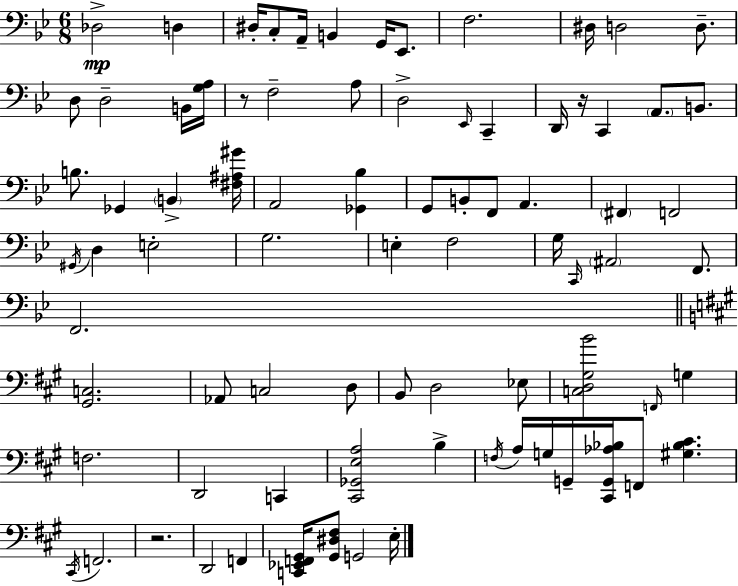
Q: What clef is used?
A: bass